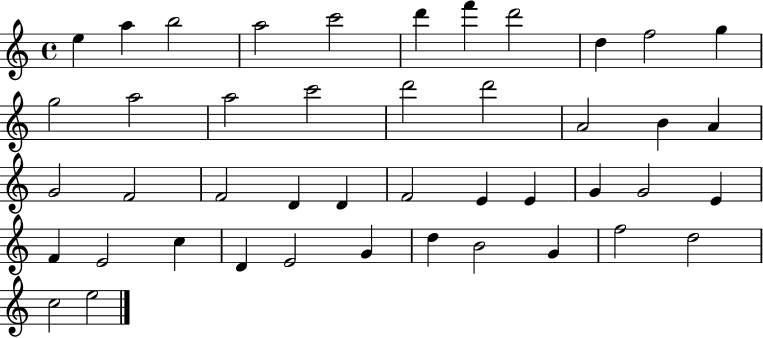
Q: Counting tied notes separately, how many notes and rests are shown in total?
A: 44